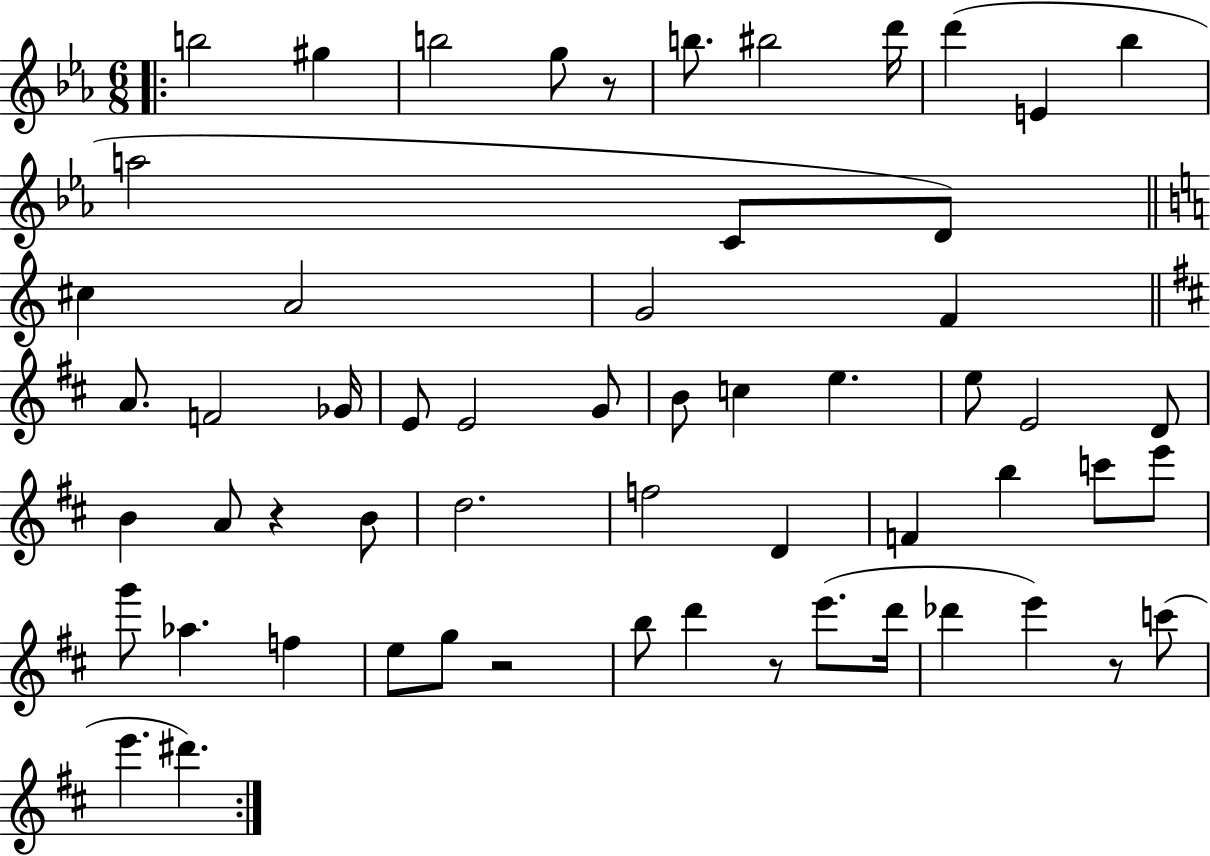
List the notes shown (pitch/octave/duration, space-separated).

B5/h G#5/q B5/h G5/e R/e B5/e. B#5/h D6/s D6/q E4/q Bb5/q A5/h C4/e D4/e C#5/q A4/h G4/h F4/q A4/e. F4/h Gb4/s E4/e E4/h G4/e B4/e C5/q E5/q. E5/e E4/h D4/e B4/q A4/e R/q B4/e D5/h. F5/h D4/q F4/q B5/q C6/e E6/e G6/e Ab5/q. F5/q E5/e G5/e R/h B5/e D6/q R/e E6/e. D6/s Db6/q E6/q R/e C6/e E6/q. D#6/q.